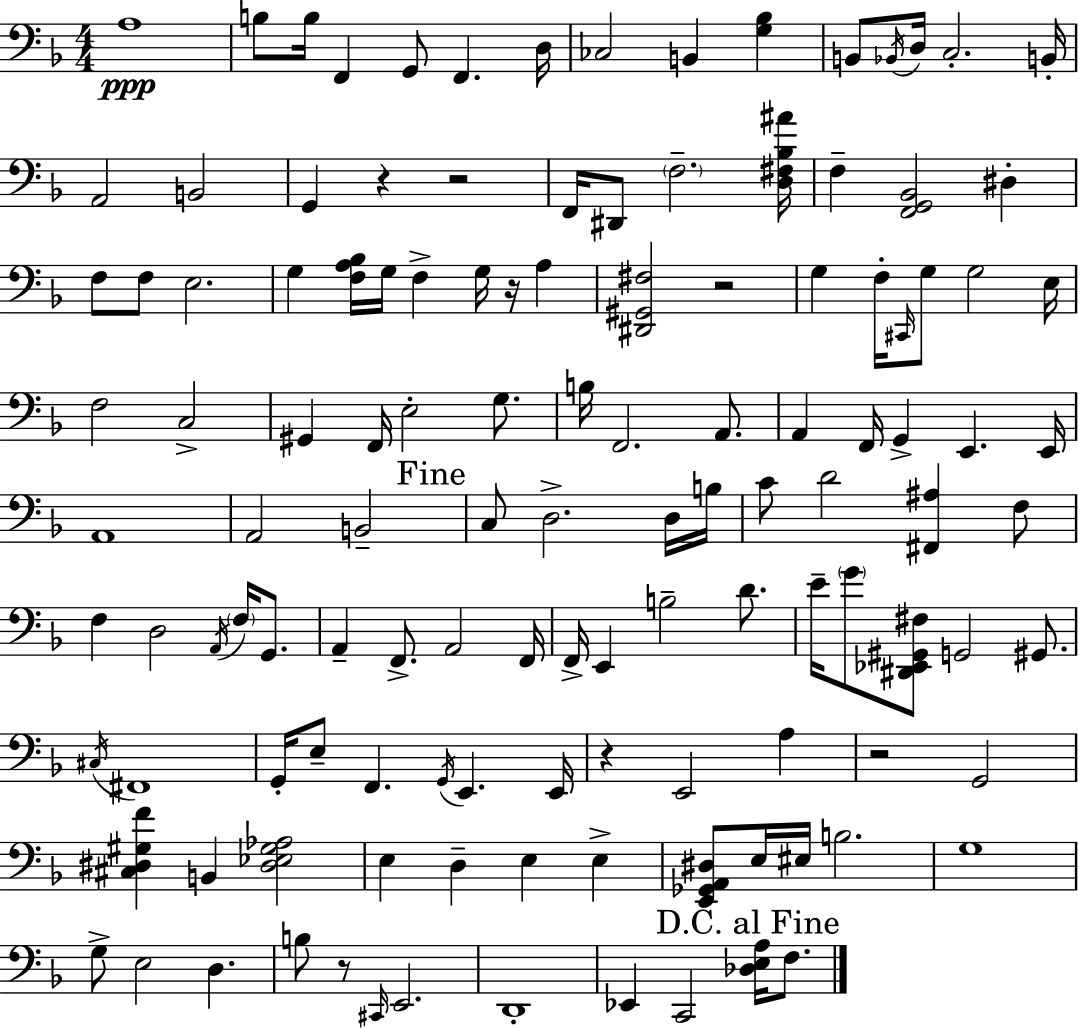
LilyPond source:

{
  \clef bass
  \numericTimeSignature
  \time 4/4
  \key f \major
  a1\ppp | b8 b16 f,4 g,8 f,4. d16 | ces2 b,4 <g bes>4 | b,8 \acciaccatura { bes,16 } d16 c2.-. b,16-. | \break a,2 b,2 | g,4 r4 r2 | f,16 dis,8 \parenthesize f2.-- <d fis bes ais'>16 | f4-- <f, g, bes,>2 dis4-. | \break f8 f8 e2. | g4 <f a bes>16 g16 f4-> g16 r16 a4 | <dis, gis, fis>2 r2 | g4 f16-. \grace { cis,16 } g8 g2 e16 | \break f2 c2-> | gis,4 f,16 e2-. g8. | b16 f,2. a,8. | a,4 f,16 g,4-> e,4. e,16 | \break a,1 | a,2 b,2-- | \once \override Score.RehearsalMark.break-visibility = #begin-of-line-invisible \once \override Score.RehearsalMark.self-alignment-X = #RIGHT \mark "Fine" c8 d2.-> d16 b16 | c'8 d'2 <fis, ais>4 f8 | \break f4 d2 \acciaccatura { a,16 } \parenthesize f16 g,8. | a,4-- f,8.-> a,2 f,16 | f,16-> e,4 b2-- d'8. | e'16-- \parenthesize g'8 <dis, ees, gis, fis>8 g,2 gis,8. | \break \acciaccatura { cis16 } fis,1 | g,16-. e8-- f,4. \acciaccatura { g,16 } e,4. e,16 | r4 e,2 a4 | r2 g,2 | \break <cis dis gis f'>4 b,4 <dis ees gis aes>2 | e4 d4-- e4 e4-> | <e, ges, a, dis>8 e16 eis16 b2. | g1 | \break g8-> e2 d4. | b8 r8 \grace { cis,16 } e,2. | d,1-. | ees,4 c,2 <des e a>16 f8. | \break \once \override Score.RehearsalMark.break-visibility = #begin-of-line-invisible \once \override Score.RehearsalMark.self-alignment-X = #RIGHT \mark "D.C. al Fine" \bar "|."
}